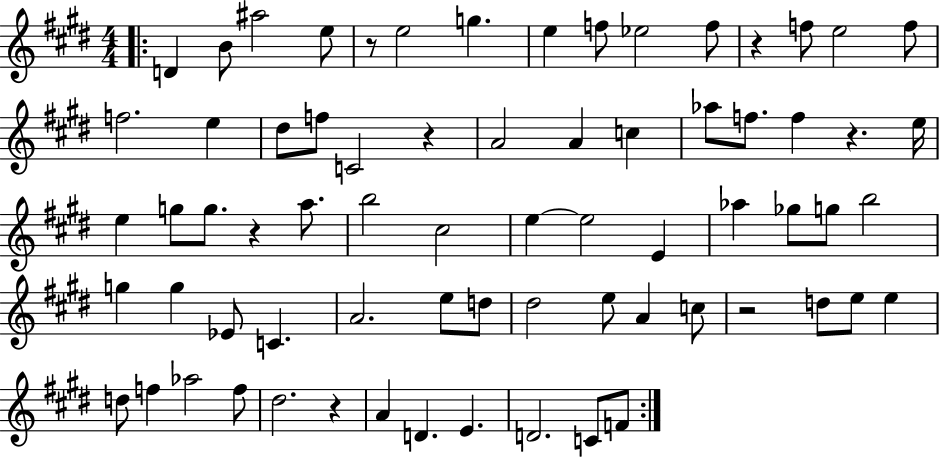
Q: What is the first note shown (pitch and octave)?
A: D4